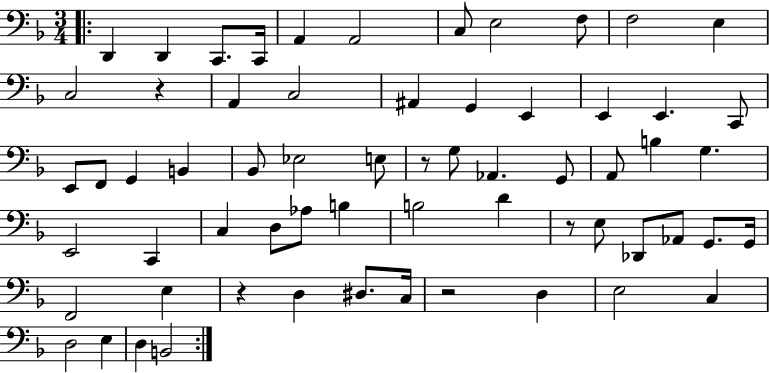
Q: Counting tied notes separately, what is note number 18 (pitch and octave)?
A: E2